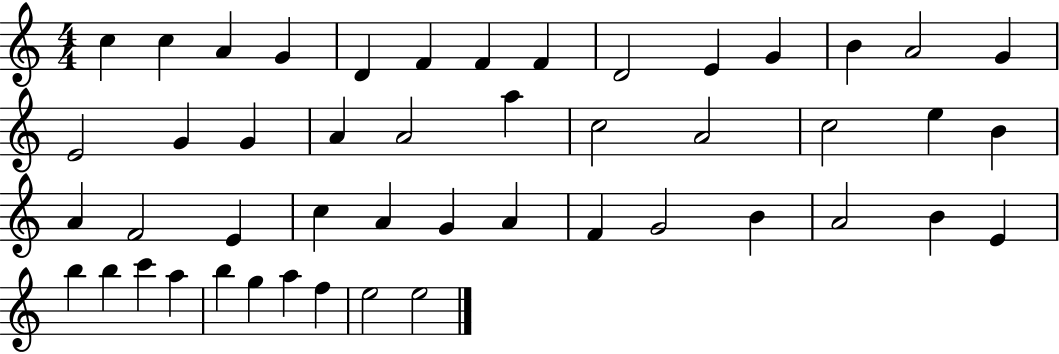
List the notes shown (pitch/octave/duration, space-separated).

C5/q C5/q A4/q G4/q D4/q F4/q F4/q F4/q D4/h E4/q G4/q B4/q A4/h G4/q E4/h G4/q G4/q A4/q A4/h A5/q C5/h A4/h C5/h E5/q B4/q A4/q F4/h E4/q C5/q A4/q G4/q A4/q F4/q G4/h B4/q A4/h B4/q E4/q B5/q B5/q C6/q A5/q B5/q G5/q A5/q F5/q E5/h E5/h